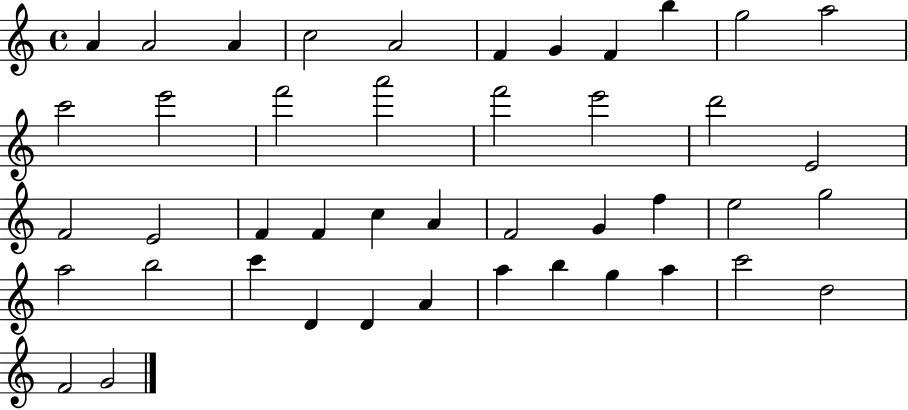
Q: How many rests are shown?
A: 0